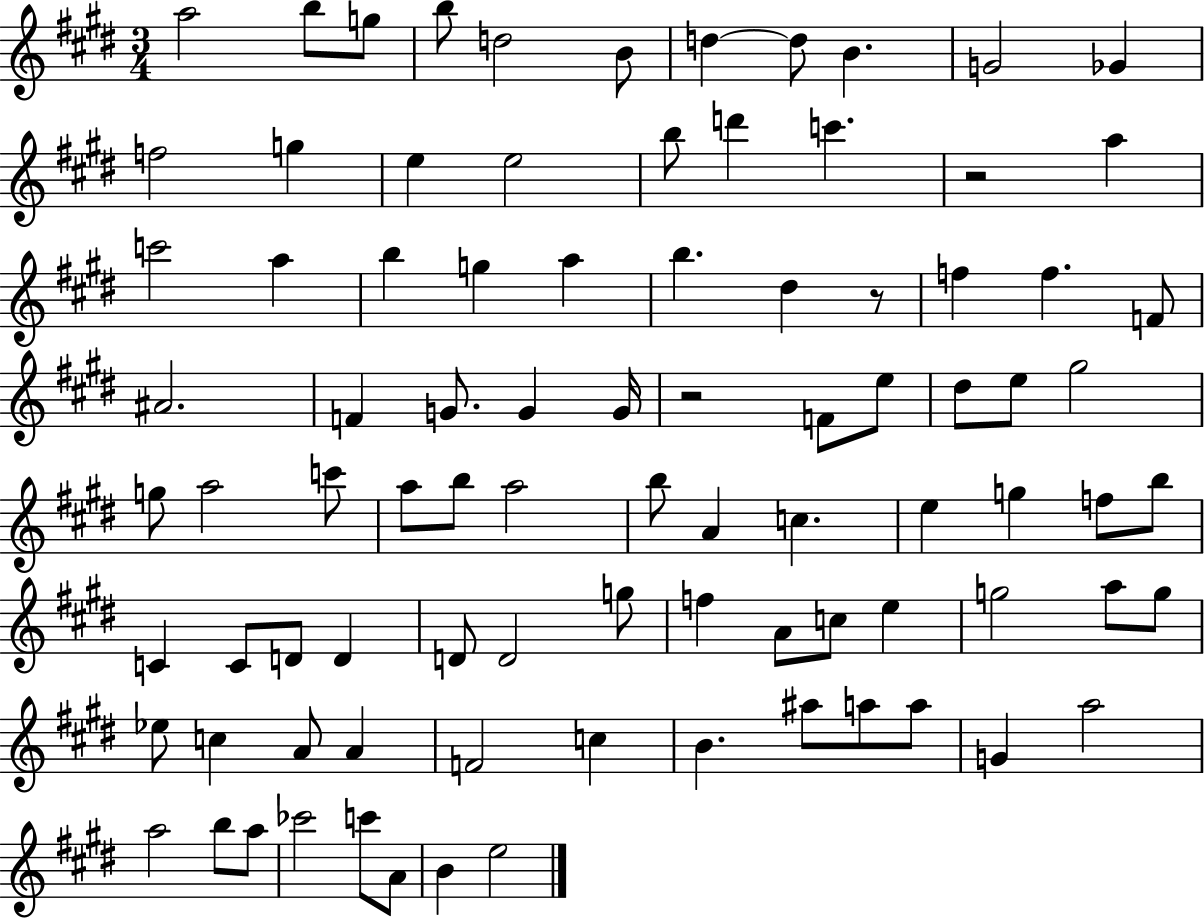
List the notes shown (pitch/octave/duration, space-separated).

A5/h B5/e G5/e B5/e D5/h B4/e D5/q D5/e B4/q. G4/h Gb4/q F5/h G5/q E5/q E5/h B5/e D6/q C6/q. R/h A5/q C6/h A5/q B5/q G5/q A5/q B5/q. D#5/q R/e F5/q F5/q. F4/e A#4/h. F4/q G4/e. G4/q G4/s R/h F4/e E5/e D#5/e E5/e G#5/h G5/e A5/h C6/e A5/e B5/e A5/h B5/e A4/q C5/q. E5/q G5/q F5/e B5/e C4/q C4/e D4/e D4/q D4/e D4/h G5/e F5/q A4/e C5/e E5/q G5/h A5/e G5/e Eb5/e C5/q A4/e A4/q F4/h C5/q B4/q. A#5/e A5/e A5/e G4/q A5/h A5/h B5/e A5/e Cb6/h C6/e A4/e B4/q E5/h